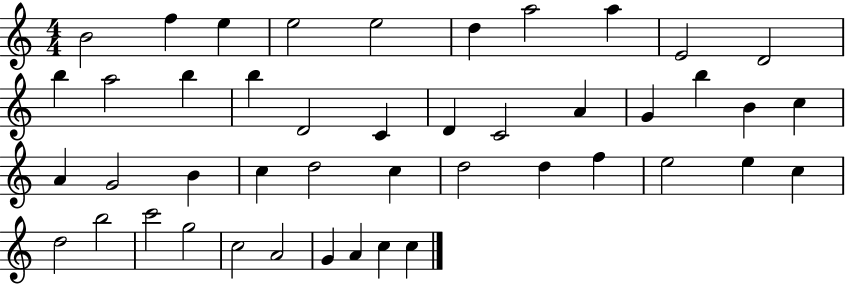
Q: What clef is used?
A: treble